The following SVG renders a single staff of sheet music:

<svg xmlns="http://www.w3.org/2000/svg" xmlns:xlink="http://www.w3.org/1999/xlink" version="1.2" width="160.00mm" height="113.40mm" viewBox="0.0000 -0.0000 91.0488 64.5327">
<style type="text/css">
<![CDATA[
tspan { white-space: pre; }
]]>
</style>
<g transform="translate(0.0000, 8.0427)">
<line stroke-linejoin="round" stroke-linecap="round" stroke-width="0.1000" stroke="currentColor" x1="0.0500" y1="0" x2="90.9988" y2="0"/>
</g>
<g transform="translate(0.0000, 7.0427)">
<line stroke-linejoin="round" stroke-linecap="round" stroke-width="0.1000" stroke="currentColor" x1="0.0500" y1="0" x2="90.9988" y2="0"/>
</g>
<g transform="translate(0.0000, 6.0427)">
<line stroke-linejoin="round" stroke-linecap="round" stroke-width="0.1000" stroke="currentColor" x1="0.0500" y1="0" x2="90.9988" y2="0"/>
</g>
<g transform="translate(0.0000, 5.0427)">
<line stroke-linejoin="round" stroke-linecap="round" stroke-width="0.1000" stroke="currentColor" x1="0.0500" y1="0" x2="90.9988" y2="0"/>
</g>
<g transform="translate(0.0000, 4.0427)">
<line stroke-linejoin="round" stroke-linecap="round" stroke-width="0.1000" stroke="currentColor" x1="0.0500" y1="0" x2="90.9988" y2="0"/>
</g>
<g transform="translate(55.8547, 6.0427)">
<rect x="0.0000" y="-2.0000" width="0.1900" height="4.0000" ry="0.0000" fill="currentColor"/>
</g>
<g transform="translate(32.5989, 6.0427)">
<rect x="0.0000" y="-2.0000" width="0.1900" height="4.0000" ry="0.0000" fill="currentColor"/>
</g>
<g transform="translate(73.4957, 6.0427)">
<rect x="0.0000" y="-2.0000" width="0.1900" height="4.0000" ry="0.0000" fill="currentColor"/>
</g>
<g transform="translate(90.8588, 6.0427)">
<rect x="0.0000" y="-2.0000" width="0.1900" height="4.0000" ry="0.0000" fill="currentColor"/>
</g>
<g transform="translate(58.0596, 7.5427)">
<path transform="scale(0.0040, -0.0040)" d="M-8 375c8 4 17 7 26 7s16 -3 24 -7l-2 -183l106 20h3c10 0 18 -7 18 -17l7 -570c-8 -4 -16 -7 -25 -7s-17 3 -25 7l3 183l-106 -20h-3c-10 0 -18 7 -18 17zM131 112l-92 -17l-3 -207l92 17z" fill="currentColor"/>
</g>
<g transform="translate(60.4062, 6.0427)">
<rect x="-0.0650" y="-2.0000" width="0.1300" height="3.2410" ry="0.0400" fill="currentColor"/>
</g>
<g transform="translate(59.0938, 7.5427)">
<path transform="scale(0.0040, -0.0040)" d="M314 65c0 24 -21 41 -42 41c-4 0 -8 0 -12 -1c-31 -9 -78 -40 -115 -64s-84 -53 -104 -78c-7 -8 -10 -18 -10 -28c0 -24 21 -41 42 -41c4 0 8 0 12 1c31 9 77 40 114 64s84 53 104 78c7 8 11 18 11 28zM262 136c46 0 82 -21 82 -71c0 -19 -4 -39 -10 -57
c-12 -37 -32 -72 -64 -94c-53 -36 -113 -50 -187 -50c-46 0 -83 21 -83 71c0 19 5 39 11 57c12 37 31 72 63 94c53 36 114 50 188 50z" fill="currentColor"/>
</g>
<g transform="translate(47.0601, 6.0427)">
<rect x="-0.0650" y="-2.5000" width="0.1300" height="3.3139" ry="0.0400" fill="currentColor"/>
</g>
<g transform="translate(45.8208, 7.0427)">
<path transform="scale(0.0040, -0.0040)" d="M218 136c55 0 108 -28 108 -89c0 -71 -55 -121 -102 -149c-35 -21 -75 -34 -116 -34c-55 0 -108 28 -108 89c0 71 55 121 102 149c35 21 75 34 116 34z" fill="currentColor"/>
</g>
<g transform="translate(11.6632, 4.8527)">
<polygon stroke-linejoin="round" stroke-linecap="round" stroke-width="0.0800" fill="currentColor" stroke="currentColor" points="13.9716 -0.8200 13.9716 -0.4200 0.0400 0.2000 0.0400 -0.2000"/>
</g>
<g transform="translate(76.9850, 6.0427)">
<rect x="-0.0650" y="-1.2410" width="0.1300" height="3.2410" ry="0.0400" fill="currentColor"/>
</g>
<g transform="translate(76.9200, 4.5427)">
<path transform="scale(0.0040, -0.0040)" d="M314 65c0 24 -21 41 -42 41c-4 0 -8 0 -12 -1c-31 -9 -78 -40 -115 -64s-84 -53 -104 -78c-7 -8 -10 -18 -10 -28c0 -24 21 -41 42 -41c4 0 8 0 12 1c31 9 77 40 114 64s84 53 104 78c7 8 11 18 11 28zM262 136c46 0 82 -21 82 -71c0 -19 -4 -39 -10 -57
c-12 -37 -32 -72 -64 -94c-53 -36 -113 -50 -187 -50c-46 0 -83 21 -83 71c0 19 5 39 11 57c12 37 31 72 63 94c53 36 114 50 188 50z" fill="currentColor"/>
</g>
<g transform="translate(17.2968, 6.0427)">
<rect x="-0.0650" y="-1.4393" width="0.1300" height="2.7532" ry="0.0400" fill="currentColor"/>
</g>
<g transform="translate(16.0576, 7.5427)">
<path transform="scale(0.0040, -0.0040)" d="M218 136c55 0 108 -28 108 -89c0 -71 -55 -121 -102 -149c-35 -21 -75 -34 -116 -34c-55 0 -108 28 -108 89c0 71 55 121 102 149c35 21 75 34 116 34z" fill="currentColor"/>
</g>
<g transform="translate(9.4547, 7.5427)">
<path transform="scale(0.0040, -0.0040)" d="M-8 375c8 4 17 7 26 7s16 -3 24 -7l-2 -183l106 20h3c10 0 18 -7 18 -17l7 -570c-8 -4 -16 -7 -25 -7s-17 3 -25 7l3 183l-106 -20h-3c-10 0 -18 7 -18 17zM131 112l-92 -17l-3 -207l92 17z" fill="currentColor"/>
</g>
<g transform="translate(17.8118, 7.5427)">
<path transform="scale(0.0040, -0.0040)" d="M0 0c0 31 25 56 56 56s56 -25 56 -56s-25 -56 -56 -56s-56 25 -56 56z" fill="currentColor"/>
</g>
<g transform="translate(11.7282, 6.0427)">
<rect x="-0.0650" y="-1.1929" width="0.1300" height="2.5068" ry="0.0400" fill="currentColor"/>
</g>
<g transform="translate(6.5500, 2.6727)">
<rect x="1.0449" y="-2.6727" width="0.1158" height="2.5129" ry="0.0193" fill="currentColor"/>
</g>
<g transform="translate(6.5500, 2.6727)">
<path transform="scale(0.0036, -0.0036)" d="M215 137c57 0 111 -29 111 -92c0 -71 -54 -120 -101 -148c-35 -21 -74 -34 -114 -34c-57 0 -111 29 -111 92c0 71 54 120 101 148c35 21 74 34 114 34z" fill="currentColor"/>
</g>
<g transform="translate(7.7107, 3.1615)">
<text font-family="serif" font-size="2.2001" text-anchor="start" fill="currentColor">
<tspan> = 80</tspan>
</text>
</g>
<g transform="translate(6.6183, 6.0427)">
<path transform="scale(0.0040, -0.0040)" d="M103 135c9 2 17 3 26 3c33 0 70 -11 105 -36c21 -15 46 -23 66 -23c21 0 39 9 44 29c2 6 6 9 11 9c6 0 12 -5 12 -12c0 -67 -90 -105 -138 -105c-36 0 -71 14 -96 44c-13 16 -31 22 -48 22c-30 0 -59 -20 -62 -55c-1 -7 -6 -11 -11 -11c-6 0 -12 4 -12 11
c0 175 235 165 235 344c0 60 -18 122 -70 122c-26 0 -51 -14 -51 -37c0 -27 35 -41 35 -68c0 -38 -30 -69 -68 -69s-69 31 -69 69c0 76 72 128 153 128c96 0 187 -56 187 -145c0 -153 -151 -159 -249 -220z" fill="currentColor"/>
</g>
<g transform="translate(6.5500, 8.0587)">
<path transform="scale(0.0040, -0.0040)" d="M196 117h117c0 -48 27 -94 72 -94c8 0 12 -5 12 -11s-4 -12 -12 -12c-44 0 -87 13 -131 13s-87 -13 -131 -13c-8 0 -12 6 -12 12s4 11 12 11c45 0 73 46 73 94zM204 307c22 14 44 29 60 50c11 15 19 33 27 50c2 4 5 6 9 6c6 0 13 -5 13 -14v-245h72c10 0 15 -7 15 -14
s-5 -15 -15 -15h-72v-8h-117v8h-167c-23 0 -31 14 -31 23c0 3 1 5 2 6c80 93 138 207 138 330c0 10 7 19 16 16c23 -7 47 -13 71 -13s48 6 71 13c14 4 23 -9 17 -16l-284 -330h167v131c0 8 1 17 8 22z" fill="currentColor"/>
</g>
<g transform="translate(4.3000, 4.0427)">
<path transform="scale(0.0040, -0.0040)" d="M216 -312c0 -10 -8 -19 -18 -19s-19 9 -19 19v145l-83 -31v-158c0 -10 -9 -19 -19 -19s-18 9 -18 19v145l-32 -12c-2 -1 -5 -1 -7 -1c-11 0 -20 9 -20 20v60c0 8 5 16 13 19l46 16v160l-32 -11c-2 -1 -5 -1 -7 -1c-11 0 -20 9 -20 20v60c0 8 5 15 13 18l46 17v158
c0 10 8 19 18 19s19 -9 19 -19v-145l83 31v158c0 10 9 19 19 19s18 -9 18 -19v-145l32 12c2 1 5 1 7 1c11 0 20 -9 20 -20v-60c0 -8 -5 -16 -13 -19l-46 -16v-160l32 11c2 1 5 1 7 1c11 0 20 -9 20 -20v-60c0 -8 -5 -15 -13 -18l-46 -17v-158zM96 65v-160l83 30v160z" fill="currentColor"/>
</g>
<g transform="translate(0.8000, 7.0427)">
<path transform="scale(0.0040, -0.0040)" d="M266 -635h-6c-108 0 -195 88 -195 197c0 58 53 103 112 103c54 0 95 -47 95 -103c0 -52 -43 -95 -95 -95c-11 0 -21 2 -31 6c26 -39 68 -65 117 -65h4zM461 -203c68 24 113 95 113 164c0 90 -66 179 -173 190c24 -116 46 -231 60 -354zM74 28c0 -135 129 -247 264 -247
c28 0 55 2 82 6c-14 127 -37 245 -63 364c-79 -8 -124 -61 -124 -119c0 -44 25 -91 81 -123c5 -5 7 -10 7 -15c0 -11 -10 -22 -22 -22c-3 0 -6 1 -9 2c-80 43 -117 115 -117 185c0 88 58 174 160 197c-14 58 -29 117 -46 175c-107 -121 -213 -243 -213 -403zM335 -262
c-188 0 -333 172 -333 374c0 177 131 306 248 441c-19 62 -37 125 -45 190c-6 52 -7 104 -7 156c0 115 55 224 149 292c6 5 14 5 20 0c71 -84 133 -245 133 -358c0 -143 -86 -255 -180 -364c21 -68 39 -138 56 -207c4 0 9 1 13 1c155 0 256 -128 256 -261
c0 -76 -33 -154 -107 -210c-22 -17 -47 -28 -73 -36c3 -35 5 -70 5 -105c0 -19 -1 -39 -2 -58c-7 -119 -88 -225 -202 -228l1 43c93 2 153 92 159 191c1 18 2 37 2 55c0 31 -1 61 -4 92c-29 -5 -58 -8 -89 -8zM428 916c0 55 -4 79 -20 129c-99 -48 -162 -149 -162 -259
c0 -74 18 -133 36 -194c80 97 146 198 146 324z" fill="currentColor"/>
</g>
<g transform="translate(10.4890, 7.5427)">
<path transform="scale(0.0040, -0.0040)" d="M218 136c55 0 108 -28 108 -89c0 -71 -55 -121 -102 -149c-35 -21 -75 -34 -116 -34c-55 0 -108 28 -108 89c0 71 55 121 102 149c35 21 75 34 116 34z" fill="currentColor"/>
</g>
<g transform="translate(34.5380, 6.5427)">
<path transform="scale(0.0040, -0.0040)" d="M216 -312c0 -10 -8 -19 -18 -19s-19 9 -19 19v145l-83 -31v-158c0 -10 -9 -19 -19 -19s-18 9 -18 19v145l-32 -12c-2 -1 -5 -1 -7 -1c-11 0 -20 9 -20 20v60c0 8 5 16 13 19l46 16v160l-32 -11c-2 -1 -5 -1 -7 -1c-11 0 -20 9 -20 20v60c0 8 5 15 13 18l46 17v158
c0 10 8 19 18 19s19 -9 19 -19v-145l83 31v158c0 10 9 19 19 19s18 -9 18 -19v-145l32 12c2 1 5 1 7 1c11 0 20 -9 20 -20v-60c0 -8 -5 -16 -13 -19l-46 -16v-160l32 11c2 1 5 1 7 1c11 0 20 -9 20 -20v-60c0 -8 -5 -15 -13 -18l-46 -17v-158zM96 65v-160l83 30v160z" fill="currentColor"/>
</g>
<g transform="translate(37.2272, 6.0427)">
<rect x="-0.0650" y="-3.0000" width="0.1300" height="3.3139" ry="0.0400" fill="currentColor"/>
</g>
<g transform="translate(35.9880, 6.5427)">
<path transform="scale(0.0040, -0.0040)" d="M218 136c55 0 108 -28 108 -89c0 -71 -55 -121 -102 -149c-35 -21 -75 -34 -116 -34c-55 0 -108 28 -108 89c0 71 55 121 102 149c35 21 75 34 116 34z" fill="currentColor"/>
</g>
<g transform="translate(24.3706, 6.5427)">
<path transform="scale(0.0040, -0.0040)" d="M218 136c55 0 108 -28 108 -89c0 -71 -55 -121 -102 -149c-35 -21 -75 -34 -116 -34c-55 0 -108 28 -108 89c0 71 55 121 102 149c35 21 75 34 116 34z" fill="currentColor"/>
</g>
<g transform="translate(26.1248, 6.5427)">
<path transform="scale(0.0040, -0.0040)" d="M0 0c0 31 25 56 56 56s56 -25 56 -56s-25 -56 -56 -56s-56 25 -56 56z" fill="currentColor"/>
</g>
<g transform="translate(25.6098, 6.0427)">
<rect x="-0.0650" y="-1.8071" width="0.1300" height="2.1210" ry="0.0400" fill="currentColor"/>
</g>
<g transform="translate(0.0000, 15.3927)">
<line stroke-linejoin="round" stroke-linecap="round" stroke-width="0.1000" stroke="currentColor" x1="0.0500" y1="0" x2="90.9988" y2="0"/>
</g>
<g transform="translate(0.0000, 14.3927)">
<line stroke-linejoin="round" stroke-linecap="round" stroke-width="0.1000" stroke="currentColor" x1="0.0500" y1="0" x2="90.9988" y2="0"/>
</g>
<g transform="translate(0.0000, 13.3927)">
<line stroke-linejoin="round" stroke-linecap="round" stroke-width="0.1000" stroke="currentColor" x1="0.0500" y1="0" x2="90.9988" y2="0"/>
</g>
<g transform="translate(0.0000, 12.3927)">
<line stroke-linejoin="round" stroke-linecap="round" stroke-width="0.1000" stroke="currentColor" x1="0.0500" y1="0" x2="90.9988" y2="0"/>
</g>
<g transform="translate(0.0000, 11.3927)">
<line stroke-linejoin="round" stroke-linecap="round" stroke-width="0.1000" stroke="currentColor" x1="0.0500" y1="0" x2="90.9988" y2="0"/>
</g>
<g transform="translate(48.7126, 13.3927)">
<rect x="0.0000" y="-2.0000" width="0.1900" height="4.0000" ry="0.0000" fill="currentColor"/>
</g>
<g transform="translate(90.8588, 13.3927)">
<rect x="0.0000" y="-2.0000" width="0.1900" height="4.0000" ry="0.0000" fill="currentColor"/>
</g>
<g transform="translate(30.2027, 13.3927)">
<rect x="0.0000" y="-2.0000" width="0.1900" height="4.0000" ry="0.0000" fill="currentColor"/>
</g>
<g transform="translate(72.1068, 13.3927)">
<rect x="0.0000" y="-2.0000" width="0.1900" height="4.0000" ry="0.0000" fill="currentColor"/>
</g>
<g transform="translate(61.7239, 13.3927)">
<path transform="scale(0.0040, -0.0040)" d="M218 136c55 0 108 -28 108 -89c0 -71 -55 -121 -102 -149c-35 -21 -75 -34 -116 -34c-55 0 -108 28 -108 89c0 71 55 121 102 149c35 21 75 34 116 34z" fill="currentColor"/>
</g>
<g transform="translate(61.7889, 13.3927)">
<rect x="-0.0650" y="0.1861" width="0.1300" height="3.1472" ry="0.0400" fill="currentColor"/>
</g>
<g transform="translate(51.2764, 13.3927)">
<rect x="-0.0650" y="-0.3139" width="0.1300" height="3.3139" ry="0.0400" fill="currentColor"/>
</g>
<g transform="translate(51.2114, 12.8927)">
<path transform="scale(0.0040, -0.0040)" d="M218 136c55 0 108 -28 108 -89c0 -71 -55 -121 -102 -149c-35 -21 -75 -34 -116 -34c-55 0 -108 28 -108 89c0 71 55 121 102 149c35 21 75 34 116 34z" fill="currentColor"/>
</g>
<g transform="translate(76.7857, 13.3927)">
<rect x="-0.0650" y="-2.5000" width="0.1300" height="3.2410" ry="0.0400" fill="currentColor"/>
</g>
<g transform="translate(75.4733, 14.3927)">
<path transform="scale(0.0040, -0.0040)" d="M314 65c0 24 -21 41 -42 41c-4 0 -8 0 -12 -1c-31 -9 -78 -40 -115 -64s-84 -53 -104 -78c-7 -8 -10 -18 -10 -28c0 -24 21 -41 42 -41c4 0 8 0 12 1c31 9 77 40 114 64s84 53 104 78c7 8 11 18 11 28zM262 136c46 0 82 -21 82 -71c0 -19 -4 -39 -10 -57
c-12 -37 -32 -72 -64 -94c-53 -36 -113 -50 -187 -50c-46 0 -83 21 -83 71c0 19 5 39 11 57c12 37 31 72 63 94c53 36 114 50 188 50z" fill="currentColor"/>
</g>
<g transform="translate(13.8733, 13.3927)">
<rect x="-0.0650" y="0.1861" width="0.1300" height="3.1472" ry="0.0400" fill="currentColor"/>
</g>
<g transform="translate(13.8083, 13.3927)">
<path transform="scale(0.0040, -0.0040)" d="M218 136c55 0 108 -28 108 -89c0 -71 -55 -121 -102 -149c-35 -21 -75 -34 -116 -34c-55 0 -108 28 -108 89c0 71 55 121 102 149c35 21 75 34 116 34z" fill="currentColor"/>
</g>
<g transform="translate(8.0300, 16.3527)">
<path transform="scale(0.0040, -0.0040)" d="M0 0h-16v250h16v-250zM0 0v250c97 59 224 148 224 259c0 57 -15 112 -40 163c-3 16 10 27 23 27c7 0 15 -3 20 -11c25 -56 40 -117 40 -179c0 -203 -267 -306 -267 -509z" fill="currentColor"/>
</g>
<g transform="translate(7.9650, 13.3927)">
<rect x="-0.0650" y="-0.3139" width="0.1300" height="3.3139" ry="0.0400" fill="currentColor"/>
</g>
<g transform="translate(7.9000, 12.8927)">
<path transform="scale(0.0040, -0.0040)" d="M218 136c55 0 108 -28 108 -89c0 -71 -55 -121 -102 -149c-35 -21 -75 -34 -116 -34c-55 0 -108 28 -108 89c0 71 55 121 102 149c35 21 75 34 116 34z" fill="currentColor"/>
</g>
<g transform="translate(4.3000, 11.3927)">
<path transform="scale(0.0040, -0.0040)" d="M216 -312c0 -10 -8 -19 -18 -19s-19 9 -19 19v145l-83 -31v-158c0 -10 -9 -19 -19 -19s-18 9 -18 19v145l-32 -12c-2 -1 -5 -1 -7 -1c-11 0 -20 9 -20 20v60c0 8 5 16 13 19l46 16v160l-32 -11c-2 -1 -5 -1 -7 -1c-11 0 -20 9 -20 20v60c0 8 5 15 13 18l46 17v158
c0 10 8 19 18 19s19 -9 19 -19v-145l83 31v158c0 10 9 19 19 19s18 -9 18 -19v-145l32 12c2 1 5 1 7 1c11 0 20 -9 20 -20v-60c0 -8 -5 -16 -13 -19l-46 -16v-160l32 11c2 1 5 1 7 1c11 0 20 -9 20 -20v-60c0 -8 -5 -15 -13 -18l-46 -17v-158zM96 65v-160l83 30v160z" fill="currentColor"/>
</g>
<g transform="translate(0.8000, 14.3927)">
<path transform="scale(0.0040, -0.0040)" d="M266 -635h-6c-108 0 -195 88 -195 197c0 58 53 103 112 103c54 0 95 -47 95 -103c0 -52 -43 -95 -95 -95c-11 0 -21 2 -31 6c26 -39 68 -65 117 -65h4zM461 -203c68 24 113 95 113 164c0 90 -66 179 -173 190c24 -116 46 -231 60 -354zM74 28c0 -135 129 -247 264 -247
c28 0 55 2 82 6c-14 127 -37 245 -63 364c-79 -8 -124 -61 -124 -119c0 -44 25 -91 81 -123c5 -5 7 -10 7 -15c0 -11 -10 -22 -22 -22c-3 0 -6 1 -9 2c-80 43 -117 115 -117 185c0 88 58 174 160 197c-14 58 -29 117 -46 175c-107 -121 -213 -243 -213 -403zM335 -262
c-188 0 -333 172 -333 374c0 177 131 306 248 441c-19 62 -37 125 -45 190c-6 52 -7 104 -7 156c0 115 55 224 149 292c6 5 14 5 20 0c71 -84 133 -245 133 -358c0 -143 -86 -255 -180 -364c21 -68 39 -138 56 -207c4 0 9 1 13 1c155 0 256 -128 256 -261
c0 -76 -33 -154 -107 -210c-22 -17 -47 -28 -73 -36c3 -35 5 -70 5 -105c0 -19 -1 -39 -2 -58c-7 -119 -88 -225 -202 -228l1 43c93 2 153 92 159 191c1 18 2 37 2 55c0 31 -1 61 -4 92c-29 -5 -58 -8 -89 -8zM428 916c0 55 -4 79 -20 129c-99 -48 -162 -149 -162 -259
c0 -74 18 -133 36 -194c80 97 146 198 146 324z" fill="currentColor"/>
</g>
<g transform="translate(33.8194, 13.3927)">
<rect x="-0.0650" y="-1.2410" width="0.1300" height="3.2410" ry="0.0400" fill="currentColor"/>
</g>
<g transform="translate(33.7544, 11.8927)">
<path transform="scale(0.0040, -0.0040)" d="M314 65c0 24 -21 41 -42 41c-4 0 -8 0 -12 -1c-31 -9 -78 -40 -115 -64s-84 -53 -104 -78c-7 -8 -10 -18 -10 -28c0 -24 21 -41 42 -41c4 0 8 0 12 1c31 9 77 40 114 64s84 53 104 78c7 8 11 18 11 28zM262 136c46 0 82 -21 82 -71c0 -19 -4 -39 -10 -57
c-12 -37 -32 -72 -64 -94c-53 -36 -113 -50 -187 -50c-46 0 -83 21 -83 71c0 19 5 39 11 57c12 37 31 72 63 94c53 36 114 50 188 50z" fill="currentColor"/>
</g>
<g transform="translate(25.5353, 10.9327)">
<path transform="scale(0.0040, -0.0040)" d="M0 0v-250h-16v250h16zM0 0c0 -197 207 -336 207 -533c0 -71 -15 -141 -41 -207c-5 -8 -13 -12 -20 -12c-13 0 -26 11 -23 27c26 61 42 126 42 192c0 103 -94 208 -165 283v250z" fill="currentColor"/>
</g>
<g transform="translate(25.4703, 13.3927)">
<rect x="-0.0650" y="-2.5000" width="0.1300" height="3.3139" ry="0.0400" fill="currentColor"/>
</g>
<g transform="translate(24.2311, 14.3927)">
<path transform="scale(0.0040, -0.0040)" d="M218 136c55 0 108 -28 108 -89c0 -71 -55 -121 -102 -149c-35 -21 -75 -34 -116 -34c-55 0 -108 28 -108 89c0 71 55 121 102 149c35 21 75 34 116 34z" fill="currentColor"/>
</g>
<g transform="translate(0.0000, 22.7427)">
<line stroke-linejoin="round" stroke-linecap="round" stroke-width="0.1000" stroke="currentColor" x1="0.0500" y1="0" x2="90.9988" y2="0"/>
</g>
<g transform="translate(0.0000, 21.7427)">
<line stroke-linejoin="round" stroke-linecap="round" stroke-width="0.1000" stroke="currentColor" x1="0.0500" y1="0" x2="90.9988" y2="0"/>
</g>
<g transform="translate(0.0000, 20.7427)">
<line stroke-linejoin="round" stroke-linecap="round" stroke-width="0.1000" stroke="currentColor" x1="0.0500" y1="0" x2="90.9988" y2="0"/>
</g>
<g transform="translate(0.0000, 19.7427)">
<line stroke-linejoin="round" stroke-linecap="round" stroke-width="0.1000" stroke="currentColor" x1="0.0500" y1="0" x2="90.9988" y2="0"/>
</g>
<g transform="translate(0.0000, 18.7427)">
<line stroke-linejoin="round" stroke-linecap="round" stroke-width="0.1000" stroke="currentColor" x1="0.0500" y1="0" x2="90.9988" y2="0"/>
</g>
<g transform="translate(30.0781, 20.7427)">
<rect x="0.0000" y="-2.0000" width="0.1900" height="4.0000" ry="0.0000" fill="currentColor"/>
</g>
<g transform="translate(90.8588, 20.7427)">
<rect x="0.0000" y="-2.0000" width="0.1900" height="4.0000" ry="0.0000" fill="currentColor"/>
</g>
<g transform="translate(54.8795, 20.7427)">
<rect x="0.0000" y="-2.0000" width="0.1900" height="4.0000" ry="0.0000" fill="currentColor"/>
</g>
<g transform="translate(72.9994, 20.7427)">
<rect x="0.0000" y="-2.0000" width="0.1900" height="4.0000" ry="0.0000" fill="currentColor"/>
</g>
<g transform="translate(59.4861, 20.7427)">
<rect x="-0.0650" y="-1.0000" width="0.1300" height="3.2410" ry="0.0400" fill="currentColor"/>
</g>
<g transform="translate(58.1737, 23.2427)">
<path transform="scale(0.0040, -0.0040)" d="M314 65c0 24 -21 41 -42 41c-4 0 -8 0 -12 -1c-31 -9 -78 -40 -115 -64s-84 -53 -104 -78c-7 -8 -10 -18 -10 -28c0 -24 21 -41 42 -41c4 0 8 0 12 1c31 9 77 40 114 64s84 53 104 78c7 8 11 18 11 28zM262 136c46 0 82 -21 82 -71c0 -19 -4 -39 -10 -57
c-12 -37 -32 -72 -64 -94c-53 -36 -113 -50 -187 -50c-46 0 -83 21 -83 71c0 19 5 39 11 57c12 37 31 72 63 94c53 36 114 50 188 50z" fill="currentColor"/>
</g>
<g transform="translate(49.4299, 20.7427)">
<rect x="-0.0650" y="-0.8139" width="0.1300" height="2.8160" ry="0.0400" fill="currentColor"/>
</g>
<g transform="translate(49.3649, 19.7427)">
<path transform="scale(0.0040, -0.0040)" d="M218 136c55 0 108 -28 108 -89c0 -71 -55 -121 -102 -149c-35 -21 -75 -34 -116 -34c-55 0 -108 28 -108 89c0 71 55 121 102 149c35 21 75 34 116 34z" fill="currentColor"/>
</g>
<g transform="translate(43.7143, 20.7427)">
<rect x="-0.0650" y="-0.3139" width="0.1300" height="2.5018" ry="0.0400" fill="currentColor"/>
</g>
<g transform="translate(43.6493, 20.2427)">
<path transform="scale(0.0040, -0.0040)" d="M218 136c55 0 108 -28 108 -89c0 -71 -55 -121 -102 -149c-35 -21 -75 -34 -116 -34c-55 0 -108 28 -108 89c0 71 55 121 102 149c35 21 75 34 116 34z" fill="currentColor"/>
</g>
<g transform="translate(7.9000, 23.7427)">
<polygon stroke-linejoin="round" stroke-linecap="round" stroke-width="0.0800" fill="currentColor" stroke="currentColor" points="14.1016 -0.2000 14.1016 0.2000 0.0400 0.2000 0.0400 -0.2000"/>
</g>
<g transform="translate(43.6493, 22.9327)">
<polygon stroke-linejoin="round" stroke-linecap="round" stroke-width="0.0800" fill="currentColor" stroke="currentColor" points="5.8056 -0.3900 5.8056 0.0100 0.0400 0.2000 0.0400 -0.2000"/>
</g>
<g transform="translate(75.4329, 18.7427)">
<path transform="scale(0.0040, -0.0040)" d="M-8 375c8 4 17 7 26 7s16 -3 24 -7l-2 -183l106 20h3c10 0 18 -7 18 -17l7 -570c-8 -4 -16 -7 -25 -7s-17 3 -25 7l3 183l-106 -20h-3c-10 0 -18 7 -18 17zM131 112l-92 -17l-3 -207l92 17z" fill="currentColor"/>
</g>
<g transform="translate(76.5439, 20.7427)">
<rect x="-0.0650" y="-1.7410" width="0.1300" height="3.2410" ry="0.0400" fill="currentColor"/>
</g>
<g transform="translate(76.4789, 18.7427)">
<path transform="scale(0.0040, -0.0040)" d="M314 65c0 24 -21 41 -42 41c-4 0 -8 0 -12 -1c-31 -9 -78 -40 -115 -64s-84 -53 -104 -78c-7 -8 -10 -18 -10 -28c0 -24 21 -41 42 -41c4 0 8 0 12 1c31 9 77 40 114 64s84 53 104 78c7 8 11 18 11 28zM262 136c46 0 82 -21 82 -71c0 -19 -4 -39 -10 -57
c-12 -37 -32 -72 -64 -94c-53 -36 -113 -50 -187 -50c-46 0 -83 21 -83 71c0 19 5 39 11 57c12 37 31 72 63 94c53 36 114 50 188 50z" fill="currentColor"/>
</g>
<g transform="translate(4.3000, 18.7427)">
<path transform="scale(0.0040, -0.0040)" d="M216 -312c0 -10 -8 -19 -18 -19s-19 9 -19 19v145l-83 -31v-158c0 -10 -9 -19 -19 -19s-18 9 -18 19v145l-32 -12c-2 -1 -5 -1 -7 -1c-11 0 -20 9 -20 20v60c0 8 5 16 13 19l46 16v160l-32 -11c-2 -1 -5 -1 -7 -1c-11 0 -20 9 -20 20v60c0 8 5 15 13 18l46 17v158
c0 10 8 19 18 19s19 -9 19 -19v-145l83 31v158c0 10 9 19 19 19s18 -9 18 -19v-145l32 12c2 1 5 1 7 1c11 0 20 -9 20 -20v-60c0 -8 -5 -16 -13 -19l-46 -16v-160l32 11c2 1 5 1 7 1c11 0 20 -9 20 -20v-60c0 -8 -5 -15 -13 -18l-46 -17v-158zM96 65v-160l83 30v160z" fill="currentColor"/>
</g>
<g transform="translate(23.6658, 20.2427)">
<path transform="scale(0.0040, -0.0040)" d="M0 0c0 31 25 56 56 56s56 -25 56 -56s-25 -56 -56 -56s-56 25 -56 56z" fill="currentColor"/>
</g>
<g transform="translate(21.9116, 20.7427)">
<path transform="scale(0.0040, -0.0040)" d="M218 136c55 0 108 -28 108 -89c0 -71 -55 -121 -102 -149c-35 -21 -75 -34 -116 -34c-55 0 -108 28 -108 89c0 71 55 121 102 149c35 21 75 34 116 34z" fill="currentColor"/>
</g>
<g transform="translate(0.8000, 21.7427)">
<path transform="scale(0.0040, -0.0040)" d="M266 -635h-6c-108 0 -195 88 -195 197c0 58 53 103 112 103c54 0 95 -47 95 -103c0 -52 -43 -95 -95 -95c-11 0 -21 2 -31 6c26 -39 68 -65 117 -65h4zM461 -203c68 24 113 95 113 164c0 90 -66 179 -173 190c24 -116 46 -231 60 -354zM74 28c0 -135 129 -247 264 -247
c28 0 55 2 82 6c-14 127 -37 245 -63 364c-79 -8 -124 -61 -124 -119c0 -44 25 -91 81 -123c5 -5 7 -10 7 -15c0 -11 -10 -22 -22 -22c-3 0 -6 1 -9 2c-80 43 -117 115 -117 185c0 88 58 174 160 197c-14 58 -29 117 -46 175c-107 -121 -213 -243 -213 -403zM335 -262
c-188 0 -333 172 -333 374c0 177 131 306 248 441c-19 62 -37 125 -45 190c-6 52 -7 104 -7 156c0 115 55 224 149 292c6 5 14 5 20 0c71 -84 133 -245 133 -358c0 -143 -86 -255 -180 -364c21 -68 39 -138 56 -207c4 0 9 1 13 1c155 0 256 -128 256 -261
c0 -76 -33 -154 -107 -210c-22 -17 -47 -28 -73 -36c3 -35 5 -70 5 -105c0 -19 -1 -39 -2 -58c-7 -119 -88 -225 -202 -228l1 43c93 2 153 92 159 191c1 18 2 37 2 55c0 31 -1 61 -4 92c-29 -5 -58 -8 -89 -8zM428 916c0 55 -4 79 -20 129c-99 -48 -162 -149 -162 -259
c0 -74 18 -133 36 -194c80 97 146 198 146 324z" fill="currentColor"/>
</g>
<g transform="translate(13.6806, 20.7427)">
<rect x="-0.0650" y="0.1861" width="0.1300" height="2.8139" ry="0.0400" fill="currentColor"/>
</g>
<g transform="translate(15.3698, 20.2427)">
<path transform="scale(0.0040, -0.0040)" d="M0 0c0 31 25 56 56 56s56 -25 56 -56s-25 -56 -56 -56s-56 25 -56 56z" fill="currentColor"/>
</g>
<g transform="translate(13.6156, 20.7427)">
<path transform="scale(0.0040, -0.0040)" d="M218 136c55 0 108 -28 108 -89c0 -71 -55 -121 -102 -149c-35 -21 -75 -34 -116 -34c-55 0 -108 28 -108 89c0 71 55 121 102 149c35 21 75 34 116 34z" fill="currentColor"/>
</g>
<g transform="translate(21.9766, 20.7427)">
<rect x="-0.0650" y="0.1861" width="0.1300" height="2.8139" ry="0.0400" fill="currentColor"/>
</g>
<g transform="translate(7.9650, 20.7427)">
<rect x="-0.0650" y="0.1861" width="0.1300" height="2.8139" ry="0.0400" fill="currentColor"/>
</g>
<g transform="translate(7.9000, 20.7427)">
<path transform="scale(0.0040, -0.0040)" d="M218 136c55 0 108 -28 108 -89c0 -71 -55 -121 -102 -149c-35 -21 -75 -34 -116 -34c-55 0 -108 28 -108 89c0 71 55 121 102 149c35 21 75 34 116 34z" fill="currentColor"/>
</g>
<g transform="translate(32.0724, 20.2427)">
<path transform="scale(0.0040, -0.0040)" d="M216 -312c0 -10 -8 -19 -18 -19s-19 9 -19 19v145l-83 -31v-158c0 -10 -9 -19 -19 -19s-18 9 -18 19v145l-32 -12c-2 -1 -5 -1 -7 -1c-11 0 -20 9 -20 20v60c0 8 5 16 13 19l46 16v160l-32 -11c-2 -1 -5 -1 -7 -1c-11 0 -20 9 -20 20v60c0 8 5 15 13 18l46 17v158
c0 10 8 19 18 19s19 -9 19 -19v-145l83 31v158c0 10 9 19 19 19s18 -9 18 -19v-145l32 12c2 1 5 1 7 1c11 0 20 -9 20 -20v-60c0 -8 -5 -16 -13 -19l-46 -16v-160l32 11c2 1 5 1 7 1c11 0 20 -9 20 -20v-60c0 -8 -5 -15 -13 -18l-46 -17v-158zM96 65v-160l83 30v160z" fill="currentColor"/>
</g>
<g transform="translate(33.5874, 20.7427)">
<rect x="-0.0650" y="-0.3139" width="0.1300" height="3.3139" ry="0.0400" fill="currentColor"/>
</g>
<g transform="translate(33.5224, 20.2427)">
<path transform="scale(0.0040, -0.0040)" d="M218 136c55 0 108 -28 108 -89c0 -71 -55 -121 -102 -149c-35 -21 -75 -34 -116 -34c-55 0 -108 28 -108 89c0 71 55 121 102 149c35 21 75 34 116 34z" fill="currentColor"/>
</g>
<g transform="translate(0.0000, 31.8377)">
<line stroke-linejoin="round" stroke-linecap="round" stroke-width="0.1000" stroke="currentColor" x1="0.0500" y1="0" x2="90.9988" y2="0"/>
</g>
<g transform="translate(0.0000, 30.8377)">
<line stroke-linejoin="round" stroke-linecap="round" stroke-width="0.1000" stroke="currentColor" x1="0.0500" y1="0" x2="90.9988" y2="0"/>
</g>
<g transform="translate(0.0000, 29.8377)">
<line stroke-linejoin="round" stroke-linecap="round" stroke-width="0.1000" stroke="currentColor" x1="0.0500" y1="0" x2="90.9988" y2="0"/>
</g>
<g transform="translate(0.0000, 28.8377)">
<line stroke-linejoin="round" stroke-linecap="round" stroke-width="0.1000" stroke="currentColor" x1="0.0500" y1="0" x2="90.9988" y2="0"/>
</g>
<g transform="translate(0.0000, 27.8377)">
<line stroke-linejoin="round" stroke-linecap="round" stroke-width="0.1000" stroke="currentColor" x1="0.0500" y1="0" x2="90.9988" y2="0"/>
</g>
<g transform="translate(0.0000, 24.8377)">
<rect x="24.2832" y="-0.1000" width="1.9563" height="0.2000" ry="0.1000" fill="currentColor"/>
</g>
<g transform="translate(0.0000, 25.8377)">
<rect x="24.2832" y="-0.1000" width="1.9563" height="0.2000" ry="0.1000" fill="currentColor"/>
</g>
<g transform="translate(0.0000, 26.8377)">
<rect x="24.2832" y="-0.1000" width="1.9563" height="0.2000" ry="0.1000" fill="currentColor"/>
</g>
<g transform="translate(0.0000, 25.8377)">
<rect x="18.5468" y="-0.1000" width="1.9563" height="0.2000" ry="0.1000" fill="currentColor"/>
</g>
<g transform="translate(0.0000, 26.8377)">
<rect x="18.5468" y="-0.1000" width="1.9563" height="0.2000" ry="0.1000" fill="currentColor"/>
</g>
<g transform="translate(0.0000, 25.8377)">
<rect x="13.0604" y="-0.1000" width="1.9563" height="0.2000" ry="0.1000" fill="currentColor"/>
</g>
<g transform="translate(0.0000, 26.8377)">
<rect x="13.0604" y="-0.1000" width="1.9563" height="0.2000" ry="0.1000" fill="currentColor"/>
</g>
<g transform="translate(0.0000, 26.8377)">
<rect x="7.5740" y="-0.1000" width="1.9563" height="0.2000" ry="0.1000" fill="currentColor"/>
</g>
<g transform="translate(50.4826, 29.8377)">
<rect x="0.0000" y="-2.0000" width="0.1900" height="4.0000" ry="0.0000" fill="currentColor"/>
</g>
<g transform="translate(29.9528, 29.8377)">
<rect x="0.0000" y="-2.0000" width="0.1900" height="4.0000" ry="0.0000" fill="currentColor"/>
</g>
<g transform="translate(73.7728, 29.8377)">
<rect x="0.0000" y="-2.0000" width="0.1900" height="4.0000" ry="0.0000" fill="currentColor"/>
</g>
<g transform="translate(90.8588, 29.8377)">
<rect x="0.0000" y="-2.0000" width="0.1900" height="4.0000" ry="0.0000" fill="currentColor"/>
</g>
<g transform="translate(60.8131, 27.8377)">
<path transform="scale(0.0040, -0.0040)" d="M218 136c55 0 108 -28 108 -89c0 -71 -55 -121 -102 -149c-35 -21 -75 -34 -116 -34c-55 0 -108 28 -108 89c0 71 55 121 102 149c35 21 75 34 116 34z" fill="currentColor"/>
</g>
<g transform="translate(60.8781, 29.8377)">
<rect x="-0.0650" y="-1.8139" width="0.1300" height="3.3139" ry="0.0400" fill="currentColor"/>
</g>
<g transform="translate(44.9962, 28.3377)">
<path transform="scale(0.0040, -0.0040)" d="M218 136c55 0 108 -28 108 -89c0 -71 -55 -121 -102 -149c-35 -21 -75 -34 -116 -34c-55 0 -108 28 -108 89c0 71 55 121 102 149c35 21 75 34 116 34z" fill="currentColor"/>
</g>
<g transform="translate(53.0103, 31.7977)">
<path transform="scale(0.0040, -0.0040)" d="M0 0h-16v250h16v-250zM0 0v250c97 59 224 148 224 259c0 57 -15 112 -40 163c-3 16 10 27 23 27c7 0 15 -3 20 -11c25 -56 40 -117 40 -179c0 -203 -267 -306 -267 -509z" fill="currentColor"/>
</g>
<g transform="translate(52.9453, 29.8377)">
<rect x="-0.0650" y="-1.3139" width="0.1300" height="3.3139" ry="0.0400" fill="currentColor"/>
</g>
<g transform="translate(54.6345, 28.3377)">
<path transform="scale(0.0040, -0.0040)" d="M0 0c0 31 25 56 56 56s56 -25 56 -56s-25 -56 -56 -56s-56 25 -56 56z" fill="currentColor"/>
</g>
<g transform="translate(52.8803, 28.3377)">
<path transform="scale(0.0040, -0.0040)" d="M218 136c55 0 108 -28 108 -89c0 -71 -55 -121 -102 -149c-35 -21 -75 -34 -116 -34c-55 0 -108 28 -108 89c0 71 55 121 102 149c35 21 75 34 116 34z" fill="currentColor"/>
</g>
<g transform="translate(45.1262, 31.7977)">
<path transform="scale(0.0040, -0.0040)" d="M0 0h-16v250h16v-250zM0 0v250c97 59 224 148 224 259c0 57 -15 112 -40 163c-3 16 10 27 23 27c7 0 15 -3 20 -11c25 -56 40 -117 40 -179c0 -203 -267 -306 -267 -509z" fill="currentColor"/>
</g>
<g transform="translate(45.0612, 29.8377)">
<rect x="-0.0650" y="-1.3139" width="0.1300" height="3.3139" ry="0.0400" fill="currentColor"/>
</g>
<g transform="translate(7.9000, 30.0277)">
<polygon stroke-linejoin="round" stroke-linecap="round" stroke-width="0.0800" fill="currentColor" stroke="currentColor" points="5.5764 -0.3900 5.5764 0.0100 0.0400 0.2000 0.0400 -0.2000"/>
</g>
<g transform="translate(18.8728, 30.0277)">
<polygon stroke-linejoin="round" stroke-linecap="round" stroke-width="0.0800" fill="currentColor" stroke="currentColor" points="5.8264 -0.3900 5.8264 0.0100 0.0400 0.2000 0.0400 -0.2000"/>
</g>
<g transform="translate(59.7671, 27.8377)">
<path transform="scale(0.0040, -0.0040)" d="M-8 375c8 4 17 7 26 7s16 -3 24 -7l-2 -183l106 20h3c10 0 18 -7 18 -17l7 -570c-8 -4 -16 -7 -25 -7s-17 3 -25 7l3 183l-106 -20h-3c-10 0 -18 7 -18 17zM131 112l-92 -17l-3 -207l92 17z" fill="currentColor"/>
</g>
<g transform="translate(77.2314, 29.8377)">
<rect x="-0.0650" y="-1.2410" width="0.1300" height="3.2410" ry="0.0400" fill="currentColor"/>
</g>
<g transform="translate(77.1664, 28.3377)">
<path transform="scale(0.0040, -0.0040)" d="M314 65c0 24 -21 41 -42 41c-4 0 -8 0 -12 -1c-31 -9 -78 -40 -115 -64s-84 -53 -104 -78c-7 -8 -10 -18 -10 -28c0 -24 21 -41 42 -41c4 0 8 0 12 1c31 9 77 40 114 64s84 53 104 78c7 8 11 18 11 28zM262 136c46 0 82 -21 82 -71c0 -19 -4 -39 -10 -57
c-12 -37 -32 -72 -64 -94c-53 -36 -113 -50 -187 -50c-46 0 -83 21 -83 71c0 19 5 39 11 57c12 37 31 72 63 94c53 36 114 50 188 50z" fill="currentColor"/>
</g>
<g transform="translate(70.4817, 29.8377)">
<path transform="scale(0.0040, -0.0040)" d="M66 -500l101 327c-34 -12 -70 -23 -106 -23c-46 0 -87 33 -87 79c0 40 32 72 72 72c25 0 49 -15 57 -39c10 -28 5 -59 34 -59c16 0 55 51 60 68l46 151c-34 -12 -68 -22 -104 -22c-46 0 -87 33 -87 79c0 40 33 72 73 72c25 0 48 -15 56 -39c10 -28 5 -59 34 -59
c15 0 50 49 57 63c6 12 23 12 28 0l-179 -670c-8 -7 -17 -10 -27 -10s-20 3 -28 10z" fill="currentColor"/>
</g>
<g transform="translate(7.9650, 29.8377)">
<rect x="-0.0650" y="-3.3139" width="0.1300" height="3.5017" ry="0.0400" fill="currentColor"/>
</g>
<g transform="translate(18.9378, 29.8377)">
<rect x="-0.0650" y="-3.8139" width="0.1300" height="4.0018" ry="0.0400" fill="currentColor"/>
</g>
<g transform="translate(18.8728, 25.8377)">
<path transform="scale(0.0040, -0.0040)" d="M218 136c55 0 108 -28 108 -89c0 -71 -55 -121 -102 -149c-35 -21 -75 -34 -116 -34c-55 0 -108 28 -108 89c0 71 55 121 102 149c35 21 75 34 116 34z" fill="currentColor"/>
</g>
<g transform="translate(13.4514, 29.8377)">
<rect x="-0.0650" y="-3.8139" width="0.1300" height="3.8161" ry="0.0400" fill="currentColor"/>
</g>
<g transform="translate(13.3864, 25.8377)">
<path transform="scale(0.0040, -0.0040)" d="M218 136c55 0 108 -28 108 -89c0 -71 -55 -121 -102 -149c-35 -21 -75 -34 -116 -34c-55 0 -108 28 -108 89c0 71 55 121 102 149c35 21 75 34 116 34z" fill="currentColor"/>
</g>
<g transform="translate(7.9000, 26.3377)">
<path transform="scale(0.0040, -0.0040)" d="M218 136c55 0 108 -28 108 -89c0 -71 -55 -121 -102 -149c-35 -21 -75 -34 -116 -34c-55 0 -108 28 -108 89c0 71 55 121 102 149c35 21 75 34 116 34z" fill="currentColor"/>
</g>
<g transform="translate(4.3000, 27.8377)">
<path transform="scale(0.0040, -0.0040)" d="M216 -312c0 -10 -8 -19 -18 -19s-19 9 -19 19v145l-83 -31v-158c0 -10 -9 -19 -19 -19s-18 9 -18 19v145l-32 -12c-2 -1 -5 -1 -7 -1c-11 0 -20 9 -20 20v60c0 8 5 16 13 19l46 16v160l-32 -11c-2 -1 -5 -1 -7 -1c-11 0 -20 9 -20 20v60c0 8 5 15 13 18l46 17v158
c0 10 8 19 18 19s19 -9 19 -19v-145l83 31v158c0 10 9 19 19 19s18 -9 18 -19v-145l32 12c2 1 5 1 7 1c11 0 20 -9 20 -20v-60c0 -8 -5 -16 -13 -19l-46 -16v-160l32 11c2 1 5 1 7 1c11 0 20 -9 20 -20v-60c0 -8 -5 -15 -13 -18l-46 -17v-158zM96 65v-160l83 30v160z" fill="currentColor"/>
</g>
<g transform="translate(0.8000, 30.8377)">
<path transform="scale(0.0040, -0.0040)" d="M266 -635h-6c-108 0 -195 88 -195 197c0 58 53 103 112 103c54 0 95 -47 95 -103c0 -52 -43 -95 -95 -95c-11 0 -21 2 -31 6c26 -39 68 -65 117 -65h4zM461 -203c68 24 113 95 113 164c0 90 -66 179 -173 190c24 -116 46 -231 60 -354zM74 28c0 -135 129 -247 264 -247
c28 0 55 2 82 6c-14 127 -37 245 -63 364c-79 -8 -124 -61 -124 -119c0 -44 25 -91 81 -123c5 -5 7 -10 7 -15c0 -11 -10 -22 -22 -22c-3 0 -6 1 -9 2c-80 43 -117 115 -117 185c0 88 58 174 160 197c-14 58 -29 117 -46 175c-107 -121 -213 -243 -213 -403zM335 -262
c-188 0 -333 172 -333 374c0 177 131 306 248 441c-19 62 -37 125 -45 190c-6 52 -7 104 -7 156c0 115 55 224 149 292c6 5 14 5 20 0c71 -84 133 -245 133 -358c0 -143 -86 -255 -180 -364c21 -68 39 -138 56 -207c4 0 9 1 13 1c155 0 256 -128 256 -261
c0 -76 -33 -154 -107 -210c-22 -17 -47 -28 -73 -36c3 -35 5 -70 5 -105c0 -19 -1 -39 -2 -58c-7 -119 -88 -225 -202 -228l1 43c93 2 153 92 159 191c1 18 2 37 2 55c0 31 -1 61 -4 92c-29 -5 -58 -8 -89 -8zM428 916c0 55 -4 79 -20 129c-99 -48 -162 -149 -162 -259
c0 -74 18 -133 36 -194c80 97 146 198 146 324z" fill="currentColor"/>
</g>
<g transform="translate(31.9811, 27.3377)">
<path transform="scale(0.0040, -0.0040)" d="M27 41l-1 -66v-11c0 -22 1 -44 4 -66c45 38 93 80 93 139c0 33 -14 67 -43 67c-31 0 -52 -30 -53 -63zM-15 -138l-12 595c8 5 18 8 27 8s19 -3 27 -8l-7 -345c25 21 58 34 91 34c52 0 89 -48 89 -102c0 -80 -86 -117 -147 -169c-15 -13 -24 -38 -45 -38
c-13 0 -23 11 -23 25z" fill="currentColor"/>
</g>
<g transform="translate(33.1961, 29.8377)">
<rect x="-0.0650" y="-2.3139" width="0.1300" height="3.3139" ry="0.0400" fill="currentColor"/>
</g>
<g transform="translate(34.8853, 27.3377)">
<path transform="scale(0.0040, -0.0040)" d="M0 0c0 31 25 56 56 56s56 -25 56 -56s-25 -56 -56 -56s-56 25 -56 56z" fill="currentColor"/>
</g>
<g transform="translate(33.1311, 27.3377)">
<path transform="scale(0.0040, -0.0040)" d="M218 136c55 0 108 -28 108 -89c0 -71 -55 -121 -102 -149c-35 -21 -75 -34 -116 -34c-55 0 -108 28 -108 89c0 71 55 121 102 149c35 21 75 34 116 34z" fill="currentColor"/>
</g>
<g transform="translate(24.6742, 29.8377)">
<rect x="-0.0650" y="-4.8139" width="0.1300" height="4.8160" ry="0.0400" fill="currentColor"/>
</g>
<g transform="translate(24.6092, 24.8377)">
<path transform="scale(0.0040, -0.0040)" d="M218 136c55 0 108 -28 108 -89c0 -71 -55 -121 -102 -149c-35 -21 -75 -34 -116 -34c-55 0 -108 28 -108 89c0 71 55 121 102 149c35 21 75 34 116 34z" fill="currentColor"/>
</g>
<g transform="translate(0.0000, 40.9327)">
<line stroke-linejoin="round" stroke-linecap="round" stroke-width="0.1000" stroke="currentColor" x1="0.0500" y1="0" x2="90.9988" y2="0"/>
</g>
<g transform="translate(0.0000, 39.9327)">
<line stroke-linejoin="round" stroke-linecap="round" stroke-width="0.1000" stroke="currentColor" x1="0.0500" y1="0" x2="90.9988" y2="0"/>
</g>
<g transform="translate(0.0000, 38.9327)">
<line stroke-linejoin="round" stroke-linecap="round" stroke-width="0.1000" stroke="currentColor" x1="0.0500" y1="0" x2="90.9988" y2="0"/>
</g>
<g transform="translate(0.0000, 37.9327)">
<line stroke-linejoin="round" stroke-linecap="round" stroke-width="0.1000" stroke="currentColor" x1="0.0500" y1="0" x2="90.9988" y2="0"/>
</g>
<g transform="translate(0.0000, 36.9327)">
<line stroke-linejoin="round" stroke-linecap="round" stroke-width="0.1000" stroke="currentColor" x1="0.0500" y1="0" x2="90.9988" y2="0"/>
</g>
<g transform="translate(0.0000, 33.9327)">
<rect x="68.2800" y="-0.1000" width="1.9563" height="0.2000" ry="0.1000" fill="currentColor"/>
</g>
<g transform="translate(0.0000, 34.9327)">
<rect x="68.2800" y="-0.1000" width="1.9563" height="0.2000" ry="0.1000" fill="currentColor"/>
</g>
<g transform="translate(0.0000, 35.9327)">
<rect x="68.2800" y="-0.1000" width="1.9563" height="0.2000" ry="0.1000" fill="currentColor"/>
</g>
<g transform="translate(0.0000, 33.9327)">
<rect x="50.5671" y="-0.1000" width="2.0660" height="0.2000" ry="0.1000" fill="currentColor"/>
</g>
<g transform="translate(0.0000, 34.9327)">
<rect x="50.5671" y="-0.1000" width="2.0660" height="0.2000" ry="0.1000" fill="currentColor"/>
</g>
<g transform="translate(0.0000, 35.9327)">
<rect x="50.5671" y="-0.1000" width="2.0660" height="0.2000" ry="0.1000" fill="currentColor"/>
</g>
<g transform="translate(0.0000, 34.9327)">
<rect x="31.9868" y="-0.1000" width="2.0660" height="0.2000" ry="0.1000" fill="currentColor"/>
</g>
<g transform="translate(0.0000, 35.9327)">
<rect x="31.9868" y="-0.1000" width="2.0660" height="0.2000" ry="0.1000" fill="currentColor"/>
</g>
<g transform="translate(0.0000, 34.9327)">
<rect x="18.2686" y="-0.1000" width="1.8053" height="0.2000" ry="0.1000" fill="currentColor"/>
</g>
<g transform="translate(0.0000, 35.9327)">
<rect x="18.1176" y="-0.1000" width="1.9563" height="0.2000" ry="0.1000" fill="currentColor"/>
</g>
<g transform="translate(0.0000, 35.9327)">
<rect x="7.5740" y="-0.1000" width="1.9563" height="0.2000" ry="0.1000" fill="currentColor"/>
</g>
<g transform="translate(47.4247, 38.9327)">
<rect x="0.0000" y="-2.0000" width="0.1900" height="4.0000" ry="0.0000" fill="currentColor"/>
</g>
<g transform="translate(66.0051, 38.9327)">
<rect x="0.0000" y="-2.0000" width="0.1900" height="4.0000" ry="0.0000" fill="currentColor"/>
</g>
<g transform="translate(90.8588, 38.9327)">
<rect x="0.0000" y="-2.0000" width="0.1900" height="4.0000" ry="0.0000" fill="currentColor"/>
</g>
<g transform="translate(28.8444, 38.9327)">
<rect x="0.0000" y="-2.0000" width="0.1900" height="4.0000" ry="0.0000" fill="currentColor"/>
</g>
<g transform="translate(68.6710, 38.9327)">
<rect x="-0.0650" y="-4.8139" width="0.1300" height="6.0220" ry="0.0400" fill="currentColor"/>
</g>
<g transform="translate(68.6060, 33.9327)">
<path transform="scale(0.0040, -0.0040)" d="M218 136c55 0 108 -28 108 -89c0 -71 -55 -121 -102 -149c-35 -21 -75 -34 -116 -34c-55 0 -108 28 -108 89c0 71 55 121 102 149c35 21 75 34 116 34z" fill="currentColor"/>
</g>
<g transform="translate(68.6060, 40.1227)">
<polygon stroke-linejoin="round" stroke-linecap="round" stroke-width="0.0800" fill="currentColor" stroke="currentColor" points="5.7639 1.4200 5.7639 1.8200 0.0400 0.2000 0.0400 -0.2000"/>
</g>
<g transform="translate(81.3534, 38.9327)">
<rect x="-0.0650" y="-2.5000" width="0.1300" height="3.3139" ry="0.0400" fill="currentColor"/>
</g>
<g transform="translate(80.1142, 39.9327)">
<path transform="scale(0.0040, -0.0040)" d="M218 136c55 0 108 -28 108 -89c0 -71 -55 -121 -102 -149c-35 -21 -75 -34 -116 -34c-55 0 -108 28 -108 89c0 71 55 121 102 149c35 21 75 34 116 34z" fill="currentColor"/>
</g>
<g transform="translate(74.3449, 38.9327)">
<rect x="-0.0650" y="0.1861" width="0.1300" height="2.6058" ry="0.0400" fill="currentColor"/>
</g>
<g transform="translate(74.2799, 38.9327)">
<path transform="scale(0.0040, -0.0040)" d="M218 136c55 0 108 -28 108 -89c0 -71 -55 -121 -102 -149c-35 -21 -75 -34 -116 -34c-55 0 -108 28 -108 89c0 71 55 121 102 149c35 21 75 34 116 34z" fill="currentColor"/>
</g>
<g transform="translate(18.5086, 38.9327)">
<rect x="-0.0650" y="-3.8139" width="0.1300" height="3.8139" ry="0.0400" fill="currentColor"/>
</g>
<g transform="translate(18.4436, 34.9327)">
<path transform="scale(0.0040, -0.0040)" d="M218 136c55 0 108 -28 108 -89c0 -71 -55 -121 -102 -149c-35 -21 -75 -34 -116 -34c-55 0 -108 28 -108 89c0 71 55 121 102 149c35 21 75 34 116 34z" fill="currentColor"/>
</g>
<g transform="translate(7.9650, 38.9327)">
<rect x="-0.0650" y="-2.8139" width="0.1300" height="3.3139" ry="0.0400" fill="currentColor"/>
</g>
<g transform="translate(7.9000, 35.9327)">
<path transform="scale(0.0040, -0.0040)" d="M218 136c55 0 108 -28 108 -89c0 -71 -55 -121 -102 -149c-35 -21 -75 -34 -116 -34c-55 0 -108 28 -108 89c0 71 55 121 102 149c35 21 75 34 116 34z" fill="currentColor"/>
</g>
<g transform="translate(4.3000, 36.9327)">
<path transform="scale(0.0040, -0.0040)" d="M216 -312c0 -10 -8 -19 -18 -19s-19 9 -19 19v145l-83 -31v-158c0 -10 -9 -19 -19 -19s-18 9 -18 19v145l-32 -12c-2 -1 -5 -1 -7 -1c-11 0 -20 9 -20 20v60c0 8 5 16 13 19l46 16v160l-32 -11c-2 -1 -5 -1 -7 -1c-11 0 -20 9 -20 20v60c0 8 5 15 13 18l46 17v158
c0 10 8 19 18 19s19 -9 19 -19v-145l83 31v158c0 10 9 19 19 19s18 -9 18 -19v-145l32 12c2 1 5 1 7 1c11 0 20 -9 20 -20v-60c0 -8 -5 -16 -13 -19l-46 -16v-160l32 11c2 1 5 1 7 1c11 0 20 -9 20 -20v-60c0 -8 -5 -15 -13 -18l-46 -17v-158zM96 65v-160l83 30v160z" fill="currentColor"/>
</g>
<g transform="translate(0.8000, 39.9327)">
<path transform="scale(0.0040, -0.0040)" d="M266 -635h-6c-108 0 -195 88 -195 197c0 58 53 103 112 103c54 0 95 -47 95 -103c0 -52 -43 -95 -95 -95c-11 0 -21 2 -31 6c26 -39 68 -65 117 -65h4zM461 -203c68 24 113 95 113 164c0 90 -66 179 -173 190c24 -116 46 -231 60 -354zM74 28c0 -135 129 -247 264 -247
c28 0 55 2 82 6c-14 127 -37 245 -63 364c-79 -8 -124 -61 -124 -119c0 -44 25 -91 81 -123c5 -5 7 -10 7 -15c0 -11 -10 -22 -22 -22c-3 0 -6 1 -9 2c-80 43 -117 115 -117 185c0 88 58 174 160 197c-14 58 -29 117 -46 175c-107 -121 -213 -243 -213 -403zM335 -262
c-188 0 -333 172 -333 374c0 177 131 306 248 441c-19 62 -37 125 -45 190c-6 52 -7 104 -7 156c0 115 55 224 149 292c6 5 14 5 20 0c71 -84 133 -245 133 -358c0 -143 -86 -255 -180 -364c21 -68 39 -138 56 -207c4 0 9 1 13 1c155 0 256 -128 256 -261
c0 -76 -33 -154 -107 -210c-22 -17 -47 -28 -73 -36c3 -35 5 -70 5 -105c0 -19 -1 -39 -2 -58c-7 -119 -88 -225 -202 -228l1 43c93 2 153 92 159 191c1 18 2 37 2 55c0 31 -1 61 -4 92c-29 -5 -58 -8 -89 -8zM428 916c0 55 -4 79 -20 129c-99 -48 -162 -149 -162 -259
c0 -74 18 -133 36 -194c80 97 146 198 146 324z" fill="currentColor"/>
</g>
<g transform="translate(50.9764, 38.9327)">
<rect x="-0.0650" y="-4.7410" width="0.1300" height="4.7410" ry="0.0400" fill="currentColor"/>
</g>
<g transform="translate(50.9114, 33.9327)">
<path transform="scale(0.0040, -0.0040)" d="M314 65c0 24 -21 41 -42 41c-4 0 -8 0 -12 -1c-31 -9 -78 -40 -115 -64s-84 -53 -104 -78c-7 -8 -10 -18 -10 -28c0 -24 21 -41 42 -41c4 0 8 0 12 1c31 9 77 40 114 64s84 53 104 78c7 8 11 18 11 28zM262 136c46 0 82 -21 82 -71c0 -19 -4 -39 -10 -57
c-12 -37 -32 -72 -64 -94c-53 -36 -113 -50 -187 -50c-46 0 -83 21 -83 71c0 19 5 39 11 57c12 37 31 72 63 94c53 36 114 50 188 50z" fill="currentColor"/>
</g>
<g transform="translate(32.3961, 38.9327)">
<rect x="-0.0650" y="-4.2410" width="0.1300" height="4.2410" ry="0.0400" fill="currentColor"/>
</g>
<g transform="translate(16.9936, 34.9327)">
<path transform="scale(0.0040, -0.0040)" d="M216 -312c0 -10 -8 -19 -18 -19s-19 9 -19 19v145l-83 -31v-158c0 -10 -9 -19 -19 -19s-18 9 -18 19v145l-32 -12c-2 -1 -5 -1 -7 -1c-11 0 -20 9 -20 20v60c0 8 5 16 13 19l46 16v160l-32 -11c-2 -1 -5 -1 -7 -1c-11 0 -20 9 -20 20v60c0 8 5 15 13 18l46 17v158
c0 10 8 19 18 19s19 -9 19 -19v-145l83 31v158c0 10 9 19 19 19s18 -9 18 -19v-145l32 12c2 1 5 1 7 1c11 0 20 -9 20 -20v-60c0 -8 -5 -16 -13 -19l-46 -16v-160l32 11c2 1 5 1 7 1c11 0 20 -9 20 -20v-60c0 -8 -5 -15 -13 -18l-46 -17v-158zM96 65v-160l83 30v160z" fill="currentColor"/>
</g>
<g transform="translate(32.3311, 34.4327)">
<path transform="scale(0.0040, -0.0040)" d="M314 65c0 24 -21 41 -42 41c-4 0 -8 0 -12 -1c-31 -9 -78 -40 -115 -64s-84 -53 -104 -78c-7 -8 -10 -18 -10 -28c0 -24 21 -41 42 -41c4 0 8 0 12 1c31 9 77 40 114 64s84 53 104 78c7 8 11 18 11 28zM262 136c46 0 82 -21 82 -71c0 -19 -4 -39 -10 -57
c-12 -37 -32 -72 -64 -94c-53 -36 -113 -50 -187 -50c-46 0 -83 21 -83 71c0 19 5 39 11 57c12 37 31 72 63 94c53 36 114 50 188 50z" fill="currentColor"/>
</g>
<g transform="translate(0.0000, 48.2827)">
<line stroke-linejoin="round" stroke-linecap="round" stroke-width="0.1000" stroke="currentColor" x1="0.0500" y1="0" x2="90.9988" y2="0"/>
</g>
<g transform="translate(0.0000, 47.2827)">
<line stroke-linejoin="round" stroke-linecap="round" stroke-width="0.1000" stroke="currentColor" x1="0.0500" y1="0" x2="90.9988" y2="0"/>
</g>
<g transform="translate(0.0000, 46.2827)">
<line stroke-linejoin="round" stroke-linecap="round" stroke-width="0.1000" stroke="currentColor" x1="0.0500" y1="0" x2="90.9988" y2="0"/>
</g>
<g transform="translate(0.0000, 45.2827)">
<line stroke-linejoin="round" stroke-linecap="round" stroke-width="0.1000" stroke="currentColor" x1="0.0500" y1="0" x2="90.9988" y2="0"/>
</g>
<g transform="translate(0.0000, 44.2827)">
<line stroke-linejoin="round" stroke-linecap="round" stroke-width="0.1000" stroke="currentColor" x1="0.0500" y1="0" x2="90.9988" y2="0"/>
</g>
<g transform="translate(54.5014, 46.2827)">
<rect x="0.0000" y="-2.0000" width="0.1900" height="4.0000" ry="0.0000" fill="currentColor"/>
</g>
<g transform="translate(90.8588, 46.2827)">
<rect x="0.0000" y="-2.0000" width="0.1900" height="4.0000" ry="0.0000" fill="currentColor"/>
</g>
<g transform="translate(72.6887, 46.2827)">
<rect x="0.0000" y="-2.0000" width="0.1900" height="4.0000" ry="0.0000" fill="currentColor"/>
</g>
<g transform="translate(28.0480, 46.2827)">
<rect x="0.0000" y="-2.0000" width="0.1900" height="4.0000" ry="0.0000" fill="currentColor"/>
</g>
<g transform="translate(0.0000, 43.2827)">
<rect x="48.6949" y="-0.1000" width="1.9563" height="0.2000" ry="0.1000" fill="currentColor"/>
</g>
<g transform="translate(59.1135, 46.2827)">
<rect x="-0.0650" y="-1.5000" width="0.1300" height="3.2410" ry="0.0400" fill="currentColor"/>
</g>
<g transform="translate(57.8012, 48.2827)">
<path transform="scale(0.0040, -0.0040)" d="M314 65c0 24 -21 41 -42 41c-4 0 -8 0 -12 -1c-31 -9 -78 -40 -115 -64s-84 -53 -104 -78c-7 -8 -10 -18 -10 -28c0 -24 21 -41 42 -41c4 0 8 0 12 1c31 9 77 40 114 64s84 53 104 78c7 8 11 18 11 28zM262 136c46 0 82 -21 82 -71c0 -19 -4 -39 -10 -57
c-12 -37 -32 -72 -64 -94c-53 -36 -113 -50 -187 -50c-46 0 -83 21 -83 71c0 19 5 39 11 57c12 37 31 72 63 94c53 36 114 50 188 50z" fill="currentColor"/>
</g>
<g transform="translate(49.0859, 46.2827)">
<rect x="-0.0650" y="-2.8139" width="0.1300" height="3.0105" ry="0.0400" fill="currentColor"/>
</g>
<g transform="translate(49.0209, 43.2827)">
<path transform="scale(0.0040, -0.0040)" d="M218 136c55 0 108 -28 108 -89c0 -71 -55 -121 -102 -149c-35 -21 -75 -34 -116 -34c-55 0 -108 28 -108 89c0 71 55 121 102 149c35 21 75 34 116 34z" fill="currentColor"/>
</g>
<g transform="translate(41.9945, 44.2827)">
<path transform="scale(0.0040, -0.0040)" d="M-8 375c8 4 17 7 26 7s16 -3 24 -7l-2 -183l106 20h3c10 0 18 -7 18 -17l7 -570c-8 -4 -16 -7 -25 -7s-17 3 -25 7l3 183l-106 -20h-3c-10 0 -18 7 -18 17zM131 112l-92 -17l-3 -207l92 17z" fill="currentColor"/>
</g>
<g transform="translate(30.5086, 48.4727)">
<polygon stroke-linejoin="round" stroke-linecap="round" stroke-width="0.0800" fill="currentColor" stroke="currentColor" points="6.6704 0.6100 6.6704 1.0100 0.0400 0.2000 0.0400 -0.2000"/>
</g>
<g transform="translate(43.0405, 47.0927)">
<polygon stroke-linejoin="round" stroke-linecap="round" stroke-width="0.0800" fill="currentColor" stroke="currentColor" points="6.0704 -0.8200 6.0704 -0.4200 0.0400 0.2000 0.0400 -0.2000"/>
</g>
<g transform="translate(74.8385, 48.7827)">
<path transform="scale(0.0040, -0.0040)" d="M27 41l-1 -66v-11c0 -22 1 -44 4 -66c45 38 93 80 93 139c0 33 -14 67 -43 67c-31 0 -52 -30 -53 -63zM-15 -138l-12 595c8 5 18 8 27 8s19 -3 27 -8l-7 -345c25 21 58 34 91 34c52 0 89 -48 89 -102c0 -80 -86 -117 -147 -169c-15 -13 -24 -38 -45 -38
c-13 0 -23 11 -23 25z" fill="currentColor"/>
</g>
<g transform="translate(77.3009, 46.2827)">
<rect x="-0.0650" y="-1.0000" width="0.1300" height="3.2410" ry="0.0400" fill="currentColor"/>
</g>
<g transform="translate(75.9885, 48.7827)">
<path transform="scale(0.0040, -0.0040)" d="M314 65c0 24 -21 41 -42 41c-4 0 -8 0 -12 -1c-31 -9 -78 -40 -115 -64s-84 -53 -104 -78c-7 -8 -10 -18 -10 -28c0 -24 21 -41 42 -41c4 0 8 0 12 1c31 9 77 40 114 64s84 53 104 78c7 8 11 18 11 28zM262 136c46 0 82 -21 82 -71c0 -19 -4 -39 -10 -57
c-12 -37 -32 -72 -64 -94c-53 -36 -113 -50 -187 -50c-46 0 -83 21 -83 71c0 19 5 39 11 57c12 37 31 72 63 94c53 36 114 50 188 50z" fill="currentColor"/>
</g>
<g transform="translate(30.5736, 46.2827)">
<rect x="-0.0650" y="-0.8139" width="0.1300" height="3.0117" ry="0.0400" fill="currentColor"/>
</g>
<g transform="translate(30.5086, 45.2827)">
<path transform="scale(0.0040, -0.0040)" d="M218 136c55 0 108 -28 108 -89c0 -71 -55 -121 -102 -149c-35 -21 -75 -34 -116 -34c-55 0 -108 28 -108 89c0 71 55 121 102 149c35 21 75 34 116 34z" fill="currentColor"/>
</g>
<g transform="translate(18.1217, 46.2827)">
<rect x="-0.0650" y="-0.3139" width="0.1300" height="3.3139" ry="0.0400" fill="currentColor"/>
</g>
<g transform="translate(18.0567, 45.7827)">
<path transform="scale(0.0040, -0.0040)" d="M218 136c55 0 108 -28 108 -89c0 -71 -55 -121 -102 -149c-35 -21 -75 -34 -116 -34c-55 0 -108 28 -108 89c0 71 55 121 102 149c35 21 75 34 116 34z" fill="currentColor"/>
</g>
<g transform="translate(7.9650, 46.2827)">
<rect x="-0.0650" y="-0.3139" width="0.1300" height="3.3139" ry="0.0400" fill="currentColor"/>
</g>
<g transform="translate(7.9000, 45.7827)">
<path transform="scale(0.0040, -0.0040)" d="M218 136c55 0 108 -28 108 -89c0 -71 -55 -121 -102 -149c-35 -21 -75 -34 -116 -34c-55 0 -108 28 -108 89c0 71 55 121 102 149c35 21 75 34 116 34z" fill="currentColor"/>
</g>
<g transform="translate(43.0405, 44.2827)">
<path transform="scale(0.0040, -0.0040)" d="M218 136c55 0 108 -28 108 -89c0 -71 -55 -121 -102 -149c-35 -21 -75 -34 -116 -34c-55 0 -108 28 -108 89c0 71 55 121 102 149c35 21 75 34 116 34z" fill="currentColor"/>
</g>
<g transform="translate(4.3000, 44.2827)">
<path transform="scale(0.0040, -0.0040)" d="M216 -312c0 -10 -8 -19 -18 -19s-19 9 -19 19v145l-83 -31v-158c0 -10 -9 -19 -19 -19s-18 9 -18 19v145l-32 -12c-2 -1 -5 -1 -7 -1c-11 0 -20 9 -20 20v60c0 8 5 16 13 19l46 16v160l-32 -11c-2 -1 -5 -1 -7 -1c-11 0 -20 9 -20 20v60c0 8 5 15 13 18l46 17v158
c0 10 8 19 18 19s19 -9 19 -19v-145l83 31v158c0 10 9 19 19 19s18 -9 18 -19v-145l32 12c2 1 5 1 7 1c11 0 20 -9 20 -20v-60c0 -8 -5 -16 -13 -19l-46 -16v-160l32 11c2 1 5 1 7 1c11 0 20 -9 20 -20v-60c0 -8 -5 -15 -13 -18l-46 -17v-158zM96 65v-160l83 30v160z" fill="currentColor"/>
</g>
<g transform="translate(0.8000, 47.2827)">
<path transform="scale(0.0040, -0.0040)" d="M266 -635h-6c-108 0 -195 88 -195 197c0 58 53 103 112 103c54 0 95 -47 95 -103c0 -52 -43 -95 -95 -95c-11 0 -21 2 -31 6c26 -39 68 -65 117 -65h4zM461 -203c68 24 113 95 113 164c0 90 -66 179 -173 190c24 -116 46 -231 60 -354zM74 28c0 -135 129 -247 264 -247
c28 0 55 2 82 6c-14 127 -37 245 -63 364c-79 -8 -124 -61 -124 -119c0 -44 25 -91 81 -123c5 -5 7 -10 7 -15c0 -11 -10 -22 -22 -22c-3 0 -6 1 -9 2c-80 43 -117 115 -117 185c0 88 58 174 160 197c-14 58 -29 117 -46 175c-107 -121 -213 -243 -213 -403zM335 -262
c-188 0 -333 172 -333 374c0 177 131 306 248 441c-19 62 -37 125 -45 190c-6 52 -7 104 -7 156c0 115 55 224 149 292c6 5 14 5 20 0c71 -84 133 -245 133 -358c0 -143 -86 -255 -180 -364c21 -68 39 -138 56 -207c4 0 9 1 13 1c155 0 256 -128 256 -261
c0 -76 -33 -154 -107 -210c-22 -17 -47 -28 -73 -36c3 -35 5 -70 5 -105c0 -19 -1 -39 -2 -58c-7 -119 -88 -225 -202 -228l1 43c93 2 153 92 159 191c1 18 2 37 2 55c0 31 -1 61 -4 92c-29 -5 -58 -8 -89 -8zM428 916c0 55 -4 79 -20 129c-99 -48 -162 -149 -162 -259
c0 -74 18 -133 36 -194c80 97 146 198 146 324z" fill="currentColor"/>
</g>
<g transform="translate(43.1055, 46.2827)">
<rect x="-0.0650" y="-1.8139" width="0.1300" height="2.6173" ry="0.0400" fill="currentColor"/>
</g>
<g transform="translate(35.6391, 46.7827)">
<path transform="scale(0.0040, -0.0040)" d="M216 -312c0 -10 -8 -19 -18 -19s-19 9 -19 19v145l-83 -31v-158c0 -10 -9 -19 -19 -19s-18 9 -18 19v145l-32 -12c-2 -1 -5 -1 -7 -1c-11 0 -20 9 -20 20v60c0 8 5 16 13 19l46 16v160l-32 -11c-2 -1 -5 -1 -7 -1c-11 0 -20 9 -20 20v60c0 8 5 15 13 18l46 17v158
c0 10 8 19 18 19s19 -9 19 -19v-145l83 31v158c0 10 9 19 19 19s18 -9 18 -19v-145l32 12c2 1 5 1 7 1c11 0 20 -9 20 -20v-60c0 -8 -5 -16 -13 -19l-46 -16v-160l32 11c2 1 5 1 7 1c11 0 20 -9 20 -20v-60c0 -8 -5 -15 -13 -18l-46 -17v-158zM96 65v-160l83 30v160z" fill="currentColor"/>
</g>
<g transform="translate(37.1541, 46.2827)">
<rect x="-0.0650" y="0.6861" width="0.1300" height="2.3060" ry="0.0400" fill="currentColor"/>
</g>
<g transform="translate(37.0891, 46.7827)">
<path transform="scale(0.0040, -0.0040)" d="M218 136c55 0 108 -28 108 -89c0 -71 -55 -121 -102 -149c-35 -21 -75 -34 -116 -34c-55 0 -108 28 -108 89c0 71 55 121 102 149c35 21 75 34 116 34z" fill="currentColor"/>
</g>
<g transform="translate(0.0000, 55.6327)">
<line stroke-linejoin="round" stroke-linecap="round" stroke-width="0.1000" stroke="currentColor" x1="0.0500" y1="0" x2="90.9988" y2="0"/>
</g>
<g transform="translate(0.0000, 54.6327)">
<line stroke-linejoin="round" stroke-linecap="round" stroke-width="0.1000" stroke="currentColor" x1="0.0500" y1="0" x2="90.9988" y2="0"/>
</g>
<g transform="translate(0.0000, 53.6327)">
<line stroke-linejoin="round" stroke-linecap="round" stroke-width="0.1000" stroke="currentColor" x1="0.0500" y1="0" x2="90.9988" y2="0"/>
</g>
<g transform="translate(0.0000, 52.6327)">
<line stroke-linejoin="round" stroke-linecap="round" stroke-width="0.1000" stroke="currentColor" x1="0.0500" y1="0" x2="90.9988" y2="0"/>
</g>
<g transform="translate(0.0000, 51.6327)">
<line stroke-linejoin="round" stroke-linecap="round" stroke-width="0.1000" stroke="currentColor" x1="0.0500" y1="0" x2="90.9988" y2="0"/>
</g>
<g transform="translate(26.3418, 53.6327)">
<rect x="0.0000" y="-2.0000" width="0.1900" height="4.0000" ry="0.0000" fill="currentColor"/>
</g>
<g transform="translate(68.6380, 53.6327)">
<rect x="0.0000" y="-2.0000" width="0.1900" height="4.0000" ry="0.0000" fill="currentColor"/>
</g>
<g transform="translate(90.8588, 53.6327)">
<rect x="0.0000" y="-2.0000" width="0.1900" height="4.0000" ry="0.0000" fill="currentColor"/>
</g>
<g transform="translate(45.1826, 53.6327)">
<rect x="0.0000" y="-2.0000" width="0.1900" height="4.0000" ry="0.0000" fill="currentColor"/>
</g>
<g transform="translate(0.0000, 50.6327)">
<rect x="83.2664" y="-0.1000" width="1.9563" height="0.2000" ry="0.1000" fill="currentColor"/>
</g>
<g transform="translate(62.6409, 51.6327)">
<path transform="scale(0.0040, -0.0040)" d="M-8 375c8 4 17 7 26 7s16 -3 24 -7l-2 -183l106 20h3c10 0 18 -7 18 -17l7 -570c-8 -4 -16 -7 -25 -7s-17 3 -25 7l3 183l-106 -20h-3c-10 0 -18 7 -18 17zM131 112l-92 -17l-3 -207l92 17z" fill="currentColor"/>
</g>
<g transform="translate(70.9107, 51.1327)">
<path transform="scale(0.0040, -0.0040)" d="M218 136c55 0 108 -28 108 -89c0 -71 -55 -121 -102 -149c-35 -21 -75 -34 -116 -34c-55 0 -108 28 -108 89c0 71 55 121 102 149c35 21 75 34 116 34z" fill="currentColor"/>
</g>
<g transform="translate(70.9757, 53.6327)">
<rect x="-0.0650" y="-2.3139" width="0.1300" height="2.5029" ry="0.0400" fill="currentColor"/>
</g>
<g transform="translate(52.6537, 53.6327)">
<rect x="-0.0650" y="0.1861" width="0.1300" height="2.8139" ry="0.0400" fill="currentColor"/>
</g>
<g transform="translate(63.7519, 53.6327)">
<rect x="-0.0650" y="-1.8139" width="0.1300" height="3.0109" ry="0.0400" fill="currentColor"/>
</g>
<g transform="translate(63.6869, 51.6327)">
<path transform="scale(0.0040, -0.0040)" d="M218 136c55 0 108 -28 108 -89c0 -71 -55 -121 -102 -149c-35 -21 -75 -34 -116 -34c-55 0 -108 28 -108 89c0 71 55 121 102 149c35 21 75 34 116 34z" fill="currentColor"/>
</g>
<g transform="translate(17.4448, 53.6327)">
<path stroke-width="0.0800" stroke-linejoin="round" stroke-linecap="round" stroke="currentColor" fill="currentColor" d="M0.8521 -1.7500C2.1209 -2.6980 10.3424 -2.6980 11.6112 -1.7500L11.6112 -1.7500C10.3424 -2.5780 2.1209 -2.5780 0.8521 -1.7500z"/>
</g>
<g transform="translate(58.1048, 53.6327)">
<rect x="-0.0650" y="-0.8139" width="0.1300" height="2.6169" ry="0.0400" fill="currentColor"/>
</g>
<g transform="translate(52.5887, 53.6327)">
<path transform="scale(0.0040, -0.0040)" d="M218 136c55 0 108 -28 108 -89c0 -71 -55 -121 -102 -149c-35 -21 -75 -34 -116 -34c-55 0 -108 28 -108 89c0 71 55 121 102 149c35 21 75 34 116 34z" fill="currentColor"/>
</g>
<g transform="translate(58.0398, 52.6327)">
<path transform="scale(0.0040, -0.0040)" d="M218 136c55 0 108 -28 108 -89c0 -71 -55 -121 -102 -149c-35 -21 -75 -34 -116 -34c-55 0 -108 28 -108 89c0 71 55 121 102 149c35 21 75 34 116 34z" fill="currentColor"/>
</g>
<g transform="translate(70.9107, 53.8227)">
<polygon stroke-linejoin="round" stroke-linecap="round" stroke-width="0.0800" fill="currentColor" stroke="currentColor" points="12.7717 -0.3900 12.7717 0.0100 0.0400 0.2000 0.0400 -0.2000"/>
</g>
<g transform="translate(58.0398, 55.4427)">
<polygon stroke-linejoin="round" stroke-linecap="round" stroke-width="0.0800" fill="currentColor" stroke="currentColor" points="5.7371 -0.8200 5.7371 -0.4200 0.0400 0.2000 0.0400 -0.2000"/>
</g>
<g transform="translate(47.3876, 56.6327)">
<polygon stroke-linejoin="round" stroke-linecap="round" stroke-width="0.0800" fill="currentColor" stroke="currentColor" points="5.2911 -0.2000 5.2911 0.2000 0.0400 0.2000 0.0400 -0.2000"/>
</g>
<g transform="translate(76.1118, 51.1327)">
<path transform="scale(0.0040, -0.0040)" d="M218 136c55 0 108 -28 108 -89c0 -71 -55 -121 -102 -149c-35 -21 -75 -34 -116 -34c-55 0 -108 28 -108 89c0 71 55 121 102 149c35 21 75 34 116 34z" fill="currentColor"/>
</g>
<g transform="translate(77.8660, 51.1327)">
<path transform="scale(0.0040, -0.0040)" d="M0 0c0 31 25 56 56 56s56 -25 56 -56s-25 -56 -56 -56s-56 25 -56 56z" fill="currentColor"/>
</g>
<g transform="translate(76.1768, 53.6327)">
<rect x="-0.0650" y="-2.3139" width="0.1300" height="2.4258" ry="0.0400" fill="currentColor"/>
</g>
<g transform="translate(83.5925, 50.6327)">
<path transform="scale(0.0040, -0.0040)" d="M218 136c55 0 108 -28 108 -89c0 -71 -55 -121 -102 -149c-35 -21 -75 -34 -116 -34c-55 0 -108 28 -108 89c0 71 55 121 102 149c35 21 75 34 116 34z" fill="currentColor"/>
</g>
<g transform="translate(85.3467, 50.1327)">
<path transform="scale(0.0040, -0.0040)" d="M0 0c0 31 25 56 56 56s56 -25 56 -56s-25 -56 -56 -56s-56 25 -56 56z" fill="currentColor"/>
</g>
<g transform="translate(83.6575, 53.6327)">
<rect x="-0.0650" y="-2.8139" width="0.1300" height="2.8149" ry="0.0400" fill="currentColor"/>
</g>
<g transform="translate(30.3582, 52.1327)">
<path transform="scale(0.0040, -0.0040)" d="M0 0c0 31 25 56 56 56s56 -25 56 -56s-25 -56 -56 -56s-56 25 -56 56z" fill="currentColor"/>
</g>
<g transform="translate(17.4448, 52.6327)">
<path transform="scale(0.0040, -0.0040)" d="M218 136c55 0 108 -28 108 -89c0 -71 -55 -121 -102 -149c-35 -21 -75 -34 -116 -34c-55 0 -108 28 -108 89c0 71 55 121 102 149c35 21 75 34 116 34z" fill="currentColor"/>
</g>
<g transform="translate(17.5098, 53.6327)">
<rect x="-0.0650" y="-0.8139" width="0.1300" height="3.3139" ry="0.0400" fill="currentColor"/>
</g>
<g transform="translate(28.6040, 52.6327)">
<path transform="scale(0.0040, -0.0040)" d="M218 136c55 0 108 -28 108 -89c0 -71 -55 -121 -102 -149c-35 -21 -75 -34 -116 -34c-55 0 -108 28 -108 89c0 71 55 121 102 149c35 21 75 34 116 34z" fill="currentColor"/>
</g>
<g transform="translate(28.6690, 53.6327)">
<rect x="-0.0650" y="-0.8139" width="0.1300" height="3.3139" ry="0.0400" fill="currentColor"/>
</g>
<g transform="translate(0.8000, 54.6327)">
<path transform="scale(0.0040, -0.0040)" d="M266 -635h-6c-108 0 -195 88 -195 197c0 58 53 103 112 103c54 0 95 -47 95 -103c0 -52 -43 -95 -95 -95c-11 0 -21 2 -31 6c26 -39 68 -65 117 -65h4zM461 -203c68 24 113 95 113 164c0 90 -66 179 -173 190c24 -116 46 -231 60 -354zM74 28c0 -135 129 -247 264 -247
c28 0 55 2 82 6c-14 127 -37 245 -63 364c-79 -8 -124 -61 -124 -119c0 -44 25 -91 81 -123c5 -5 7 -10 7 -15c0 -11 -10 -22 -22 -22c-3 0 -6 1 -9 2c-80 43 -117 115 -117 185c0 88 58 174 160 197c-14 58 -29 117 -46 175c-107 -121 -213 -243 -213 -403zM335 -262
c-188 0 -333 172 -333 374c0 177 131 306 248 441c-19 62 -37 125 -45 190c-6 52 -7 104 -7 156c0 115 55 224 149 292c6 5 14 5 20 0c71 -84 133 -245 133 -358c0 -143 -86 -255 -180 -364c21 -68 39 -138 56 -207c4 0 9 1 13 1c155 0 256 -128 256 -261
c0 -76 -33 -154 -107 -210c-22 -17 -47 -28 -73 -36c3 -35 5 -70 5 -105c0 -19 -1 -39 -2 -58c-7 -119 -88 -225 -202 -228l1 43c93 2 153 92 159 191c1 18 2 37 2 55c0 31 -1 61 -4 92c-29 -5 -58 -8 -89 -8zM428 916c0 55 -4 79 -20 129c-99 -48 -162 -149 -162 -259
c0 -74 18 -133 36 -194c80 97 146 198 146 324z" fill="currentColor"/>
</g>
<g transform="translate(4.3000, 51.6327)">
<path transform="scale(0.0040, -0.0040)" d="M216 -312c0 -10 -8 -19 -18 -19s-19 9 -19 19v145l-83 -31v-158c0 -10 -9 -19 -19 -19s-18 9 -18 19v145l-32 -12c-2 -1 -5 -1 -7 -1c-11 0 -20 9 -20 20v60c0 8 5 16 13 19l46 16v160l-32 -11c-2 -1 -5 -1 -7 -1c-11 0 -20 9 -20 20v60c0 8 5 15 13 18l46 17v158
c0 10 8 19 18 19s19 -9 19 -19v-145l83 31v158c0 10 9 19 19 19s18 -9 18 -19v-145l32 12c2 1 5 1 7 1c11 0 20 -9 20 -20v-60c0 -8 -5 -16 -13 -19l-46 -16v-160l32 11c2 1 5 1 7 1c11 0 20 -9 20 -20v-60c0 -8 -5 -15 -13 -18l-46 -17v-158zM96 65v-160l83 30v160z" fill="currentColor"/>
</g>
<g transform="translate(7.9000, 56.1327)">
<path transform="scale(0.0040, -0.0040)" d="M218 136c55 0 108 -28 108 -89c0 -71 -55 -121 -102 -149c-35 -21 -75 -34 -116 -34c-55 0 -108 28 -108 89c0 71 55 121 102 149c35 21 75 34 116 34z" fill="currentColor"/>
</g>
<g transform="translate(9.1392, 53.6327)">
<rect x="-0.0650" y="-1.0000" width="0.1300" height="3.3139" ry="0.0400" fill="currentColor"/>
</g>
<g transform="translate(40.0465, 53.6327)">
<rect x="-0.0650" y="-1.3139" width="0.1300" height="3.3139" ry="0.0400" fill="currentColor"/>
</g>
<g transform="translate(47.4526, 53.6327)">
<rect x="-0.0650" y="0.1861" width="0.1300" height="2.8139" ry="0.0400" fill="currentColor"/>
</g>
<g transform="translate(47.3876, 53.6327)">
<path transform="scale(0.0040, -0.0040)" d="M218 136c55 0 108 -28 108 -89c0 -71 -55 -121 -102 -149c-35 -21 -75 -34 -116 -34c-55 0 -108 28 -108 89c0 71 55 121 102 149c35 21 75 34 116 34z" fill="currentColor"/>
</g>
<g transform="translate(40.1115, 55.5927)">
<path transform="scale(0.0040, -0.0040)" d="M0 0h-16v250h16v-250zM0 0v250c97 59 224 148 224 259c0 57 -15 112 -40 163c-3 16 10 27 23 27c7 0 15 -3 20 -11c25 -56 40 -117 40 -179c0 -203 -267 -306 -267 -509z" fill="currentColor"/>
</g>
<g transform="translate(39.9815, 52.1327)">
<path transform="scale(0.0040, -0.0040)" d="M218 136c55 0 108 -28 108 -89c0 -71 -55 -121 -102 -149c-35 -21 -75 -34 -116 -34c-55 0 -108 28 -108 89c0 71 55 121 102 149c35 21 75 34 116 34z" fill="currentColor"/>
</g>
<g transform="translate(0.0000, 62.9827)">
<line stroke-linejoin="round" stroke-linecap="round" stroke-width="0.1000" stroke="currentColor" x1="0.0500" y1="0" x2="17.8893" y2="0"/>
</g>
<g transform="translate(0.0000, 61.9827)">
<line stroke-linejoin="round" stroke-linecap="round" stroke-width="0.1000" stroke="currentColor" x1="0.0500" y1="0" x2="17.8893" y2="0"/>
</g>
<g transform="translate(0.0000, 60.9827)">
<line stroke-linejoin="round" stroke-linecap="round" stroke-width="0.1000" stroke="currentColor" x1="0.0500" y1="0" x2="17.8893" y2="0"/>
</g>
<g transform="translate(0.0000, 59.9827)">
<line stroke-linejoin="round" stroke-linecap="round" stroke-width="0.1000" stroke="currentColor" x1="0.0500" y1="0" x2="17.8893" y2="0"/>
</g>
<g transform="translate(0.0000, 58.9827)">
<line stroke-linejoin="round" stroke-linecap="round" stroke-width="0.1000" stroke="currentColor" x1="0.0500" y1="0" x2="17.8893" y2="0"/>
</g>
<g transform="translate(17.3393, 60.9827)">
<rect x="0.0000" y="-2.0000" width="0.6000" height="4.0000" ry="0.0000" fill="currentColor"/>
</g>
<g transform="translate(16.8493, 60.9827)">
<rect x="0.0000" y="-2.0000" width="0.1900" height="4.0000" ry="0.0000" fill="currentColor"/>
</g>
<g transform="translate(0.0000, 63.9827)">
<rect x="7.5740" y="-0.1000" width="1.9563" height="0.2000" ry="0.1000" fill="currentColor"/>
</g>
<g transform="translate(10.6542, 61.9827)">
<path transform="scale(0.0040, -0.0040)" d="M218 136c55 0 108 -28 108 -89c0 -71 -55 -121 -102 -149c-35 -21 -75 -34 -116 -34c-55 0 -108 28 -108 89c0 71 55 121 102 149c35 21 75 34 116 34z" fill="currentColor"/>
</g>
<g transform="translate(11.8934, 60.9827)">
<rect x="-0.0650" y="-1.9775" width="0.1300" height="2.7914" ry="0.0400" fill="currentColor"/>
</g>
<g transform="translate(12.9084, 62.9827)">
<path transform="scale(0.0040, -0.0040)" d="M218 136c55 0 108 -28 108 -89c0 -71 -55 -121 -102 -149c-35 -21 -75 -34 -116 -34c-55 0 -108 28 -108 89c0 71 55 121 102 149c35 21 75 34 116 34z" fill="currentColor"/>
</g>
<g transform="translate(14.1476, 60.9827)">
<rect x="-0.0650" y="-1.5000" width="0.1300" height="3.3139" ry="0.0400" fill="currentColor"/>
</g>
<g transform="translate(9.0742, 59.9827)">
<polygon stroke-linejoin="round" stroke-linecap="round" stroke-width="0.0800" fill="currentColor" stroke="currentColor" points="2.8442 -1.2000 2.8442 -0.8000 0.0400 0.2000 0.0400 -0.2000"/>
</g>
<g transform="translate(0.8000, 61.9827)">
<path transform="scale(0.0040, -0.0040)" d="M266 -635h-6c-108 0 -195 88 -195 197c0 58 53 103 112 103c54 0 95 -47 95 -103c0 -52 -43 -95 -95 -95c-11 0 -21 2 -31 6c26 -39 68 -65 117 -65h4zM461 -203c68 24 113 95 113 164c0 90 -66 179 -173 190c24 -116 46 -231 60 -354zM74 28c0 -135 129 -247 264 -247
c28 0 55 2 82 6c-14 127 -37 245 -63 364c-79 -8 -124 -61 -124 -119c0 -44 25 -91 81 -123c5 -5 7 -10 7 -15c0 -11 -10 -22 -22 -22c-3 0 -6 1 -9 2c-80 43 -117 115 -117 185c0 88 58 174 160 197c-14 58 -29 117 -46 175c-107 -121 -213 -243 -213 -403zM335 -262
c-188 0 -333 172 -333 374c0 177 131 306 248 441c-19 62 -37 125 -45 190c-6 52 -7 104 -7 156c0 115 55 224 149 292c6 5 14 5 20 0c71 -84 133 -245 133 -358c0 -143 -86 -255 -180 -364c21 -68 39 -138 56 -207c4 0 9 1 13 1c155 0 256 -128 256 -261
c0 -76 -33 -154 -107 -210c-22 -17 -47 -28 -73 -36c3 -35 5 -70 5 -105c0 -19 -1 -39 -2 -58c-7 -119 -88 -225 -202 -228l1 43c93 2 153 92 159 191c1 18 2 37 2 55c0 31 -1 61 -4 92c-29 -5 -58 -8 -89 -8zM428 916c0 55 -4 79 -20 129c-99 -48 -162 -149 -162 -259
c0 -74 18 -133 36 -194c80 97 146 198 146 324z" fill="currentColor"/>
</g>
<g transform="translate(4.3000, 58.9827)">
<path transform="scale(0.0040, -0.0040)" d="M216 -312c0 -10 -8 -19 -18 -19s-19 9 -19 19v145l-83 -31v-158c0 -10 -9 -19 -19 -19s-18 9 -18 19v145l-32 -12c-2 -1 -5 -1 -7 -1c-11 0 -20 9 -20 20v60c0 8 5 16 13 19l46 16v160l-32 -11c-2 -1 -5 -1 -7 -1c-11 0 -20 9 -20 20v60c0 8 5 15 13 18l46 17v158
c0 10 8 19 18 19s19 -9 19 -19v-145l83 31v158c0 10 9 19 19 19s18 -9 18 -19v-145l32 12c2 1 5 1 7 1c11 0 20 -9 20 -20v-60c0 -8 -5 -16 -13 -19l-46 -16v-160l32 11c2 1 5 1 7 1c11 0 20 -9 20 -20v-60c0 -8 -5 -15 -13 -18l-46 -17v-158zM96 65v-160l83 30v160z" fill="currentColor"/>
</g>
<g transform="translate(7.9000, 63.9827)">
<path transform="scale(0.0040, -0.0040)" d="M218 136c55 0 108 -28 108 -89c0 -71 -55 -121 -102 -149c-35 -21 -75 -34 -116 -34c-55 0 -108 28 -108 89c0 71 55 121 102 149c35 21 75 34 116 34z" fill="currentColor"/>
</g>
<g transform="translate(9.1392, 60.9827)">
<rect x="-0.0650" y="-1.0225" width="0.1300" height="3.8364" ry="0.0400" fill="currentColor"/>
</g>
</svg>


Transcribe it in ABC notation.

X:1
T:
M:2/4
L:1/8
Q:1/4=80
K:G
=F =F3/2 A3/2 | ^A2 G2 | =F4 | e4 |
c B2 G | e4 | c2 B2 | G4 |
B B3/2 B3/2 | ^c2 ^c d | D4 | =f4 |
b c' c' e' | _g3 e | e3/2 =f2 z/2 | e4 |
a2 ^c'2 | d'4 | e'4 | e' B G2 |
c2 c2 | d ^A =f =a | E4 | _D4 |
D2 d2- | d3 e | B B d =f | g g3/2 a3/2 |
C G E2 |]